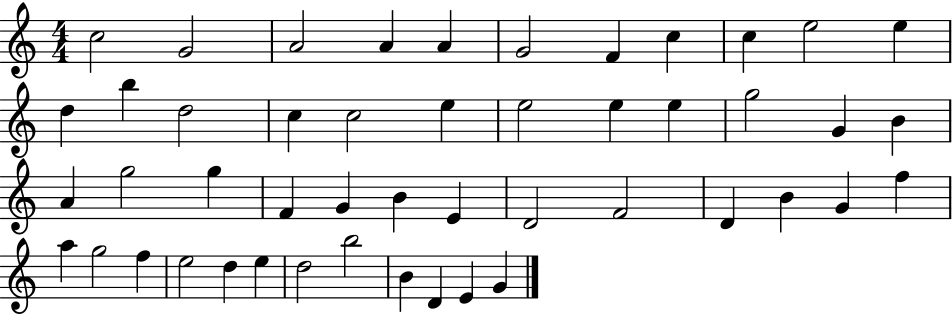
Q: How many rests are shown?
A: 0